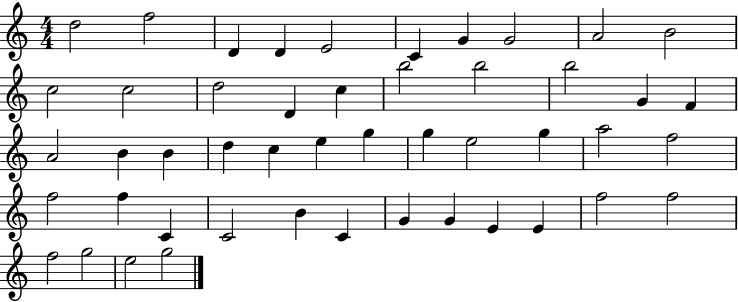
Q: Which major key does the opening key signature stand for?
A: C major